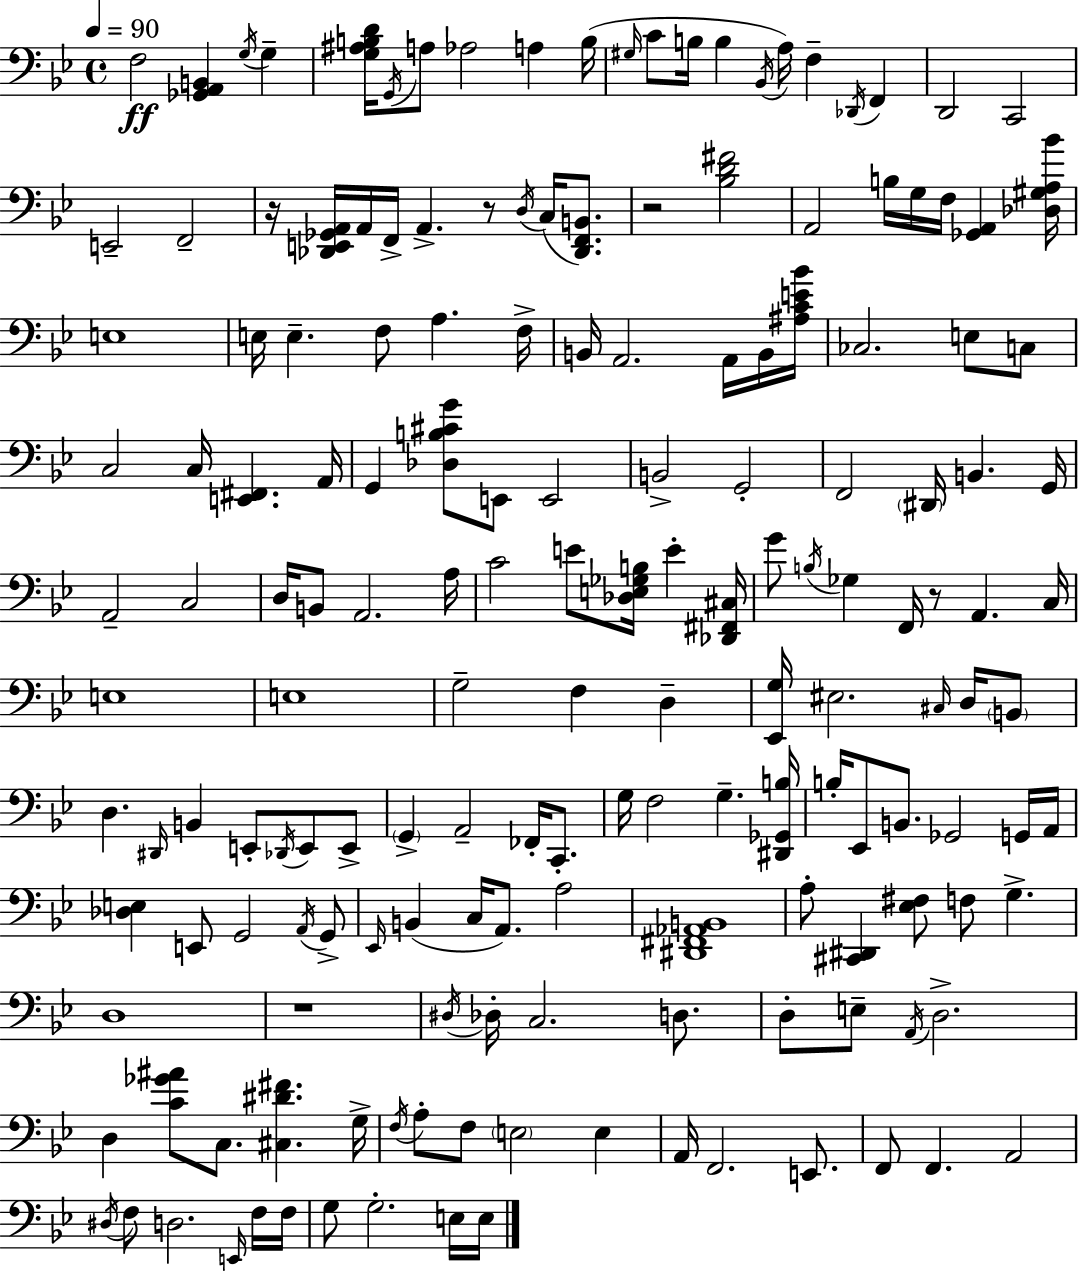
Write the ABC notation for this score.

X:1
T:
M:C
L:1/8
Q:1/4=90
K:Bb clef=bass
!ff!F,4 [_G,,A,,=B,,]2 {/=G,/2} !tenuto!=G,2 | [G,^A,=B,D]/2 {/G,,/2} =A, _A,4 =A,2 (=B,/2 | {^G,/2} C =B,/2 =B,2 {/_B,,/2} A,/2) !tenuto!F,2 {/_D,,/2} F,,2 | D,,4 C,,4 |
!tenuto!=E,,4 !tenuto!F,,4 | z/2 [_D,,=E,,_G,,A,,]/2 A,,/2 !accent!F,,/2 !accent!A,,3 z {/=D,/2} (C,/2 [_D,,F,,=B,,]3/2) | z4 [B,D^F]4 | A,,4 =B,/2 G,/2 F,/2 [_G,,A,,]2 [_D,^G,A,_B]/2 |
=E,8 | =E,/2 !tenuto!=E,3 F, A,3 !accent!F,/2 | =B,,/2 A,,6 A,,/2 =B,,/2 [^A,C=E_B]/2 | _C,6 =E, =C, |
C,4 C,/2 [=E,,^F,,]3 A,,/2 | G,,2 [_D,=B,^CG] =E,, =E,,4 | !accent!=B,,4 .G,,4 | F,,4 ^D,,/2 =B,,3 G,,/2 |
!tenuto!A,,4 C,4 | D,/2 =B,, A,,6 A,/2 | C4 =E [_D,=E,_G,=B,]/2 .=E2 [_D,,^F,,^C,]/2 | G {/=B,/2} _G,2 F,,/2 z A,,3 C,/2 |
=E,8 | =E,8 | !tenuto!G,4 F,2 !tenuto!D,2 | [E,,G,]/2 ^E,6 {^C,/2} D,/2 =B,, |
D,3 {^D,,/2} =B,,2 .=E,, {/_D,,/2} =E,, !accent!=E,, | !accent!G,,2 !tenuto!A,,4 ._F,,/2 .C,,3/2 | G,/2 F,4 !tenuto!G,3 [^D,,_G,,=B,]/2 | .=B,/2 E,, =B,,3/2 _G,,4 =G,,/2 A,,/2 |
[_D,=E,]2 =E,, G,,4 {/A,,/2} !accent!G,, | {E,,/2} (=B,,2 C,/2 A,,3/2) A,4 | [^D,,^F,,_A,,=B,,]8 | .A, [^C,,^D,,]2 [E,^F,] =F, !accent!G,3 |
D,8 | z8 | {/^D,/2} ._D,/2 C,6 =D,3/2 | .D, !tenuto!=E, {/A,,/2} !accent!D,6 |
D,2 [C_G^A] C,3/2 [^C,^D^F]3 !accent!=G,/2 | {/F,/2} .A, F, =E,4 =E,2 | A,,/2 F,,6 =E,,3/2 | F,, F,,3 A,,4 |
{/^D,/2} F, =D,6 {=E,,/2} F,/2 F,/2 | G, .G,6 =E,/2 =E,/2 |]